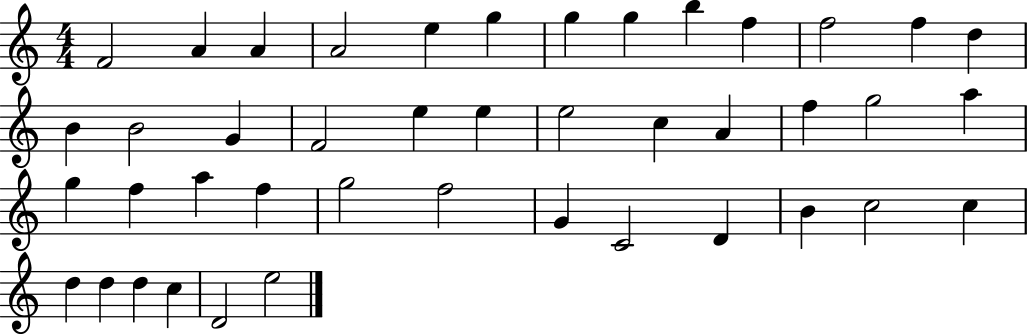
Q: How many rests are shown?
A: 0